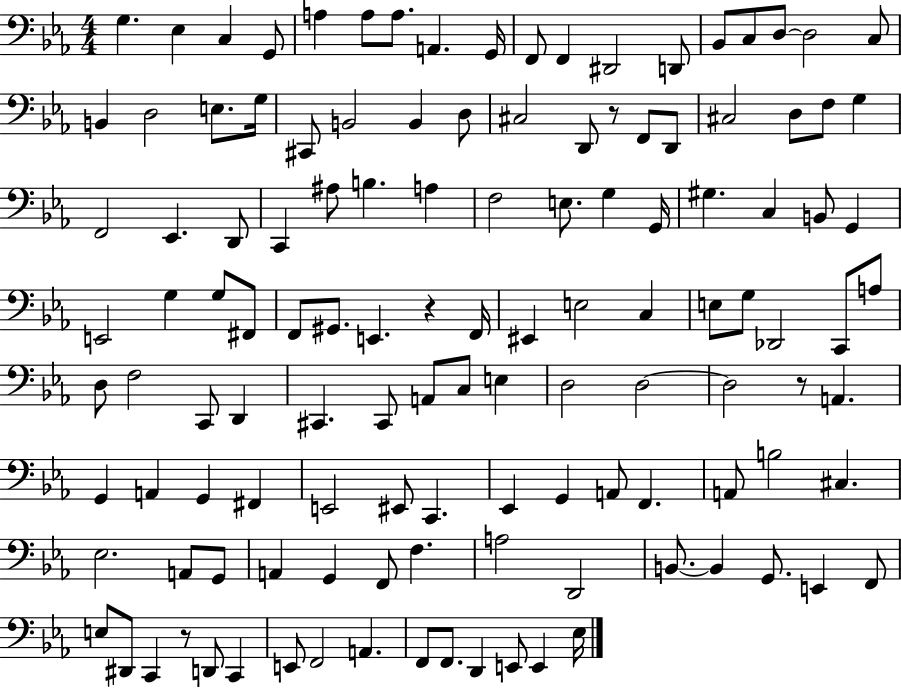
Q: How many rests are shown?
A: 4